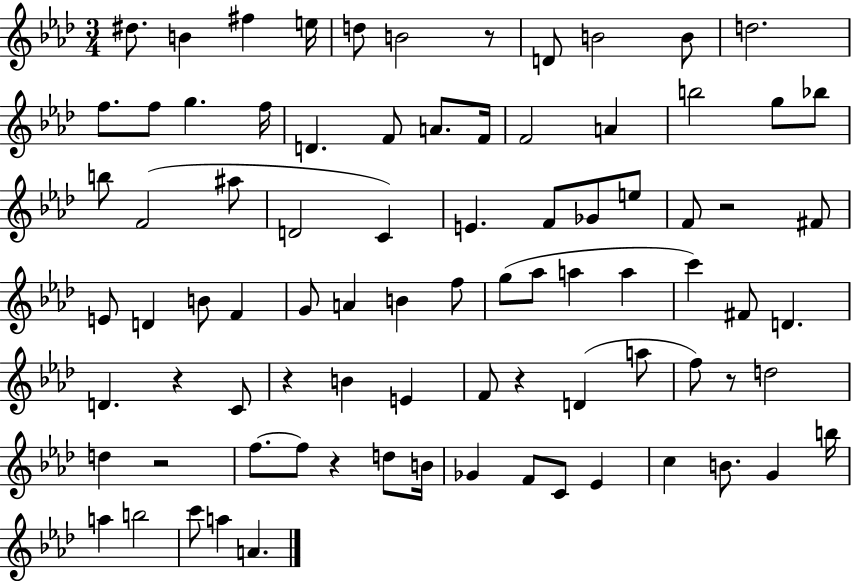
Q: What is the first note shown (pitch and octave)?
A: D#5